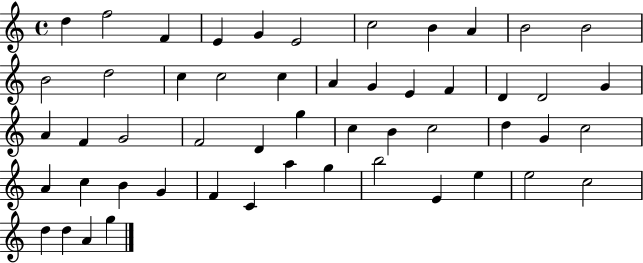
D5/q F5/h F4/q E4/q G4/q E4/h C5/h B4/q A4/q B4/h B4/h B4/h D5/h C5/q C5/h C5/q A4/q G4/q E4/q F4/q D4/q D4/h G4/q A4/q F4/q G4/h F4/h D4/q G5/q C5/q B4/q C5/h D5/q G4/q C5/h A4/q C5/q B4/q G4/q F4/q C4/q A5/q G5/q B5/h E4/q E5/q E5/h C5/h D5/q D5/q A4/q G5/q